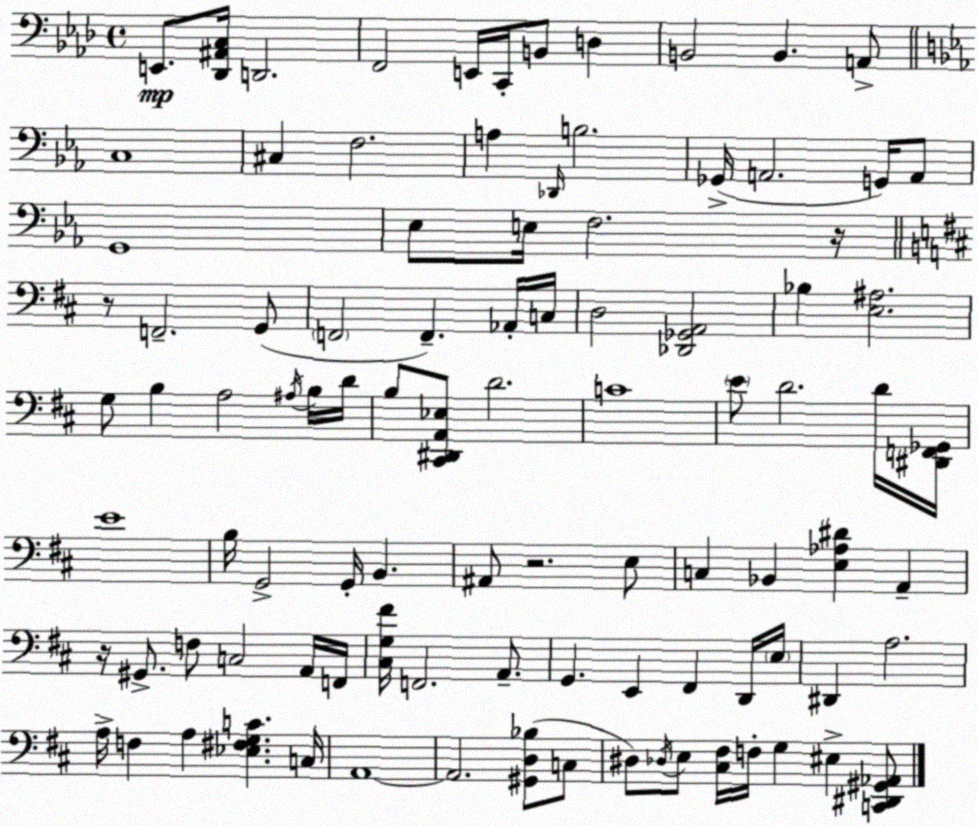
X:1
T:
M:C
L:1/8
K:Ab clef=bass
!mp!=E,,3/2 [D,,^A,,C,]/2 =D,,6 | F,,4 =E,,/2 .C,,/2 =B,, =D,2 | =B,,4 =B,,3 !accent!=A,, ||
K:Cm clef=bass
C,8 | ^C,2 F,6 | =A,2 {_D,,/2} =B,6 | (!accent!_G,,/2 =A,,6 =G,,/2) =A,, |
G,,8 | E, =E,/2 F,6 z/2 ||
K:Bm clef=bass
z !tenuto!=F,,6 (G,, | =F,,4 !tenuto!=F,,3) ._A,,/2 =C,/2 | D,4 [_D,,_G,,A,,]4 | _B,2 [E,^A,]6 |
G, B,2 A,4 {/^A,/2} B,/2 D/2 | B, [C,,^D,,A,,_E,] =D6 | =C8 | E D6 D/2 [^D,,=F,,_G,,]/2 |
E8 | B,/2 !accent!G,,4 .G,,/2 B,,3 | ^A,, z6 E, | =C,2 _B,,2 [E,_A,^D]2 !tenuto!=A,,2 |
z/2 !accent!^G,,3/2 =F, =C,4 A,,/2 =F,,/2 | [C,G,F]/2 =F,,6 !tenuto!A,,3/2 | G,,3 E,,2 F,,2 D,,/2 E,/2 | ^D,,2 A,6 |
!accent!A,/2 =F,2 A,2 [_E,^F,G,=C]3 =C,/2 | A,,8- | A,,6 ([^G,,D,_B,] =C, | ^D,) {/_D,/2} E, [C,F,]/2 .=F,/2 G,2 !accent!^E,2 [=C,,^D,,^G,,_A,,] |]